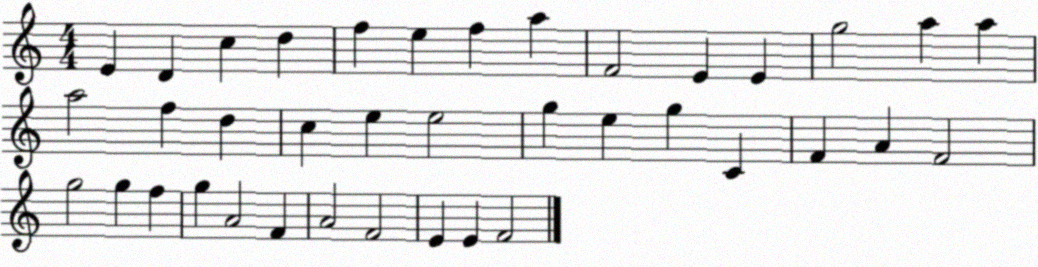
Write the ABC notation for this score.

X:1
T:
M:4/4
L:1/8
K:C
E2 D2 c2 d2 | f2 e2 f2 a2 | F4 E2 E2 | g4 a2 a2 |
a4 f2 d2 | c2 e2 e4 | g2 e2 g2 C2 | F2 A2 F4 |
g4 g2 f2 | g2 A4 F2 | A4 F4 | E2 E2 F4 |]